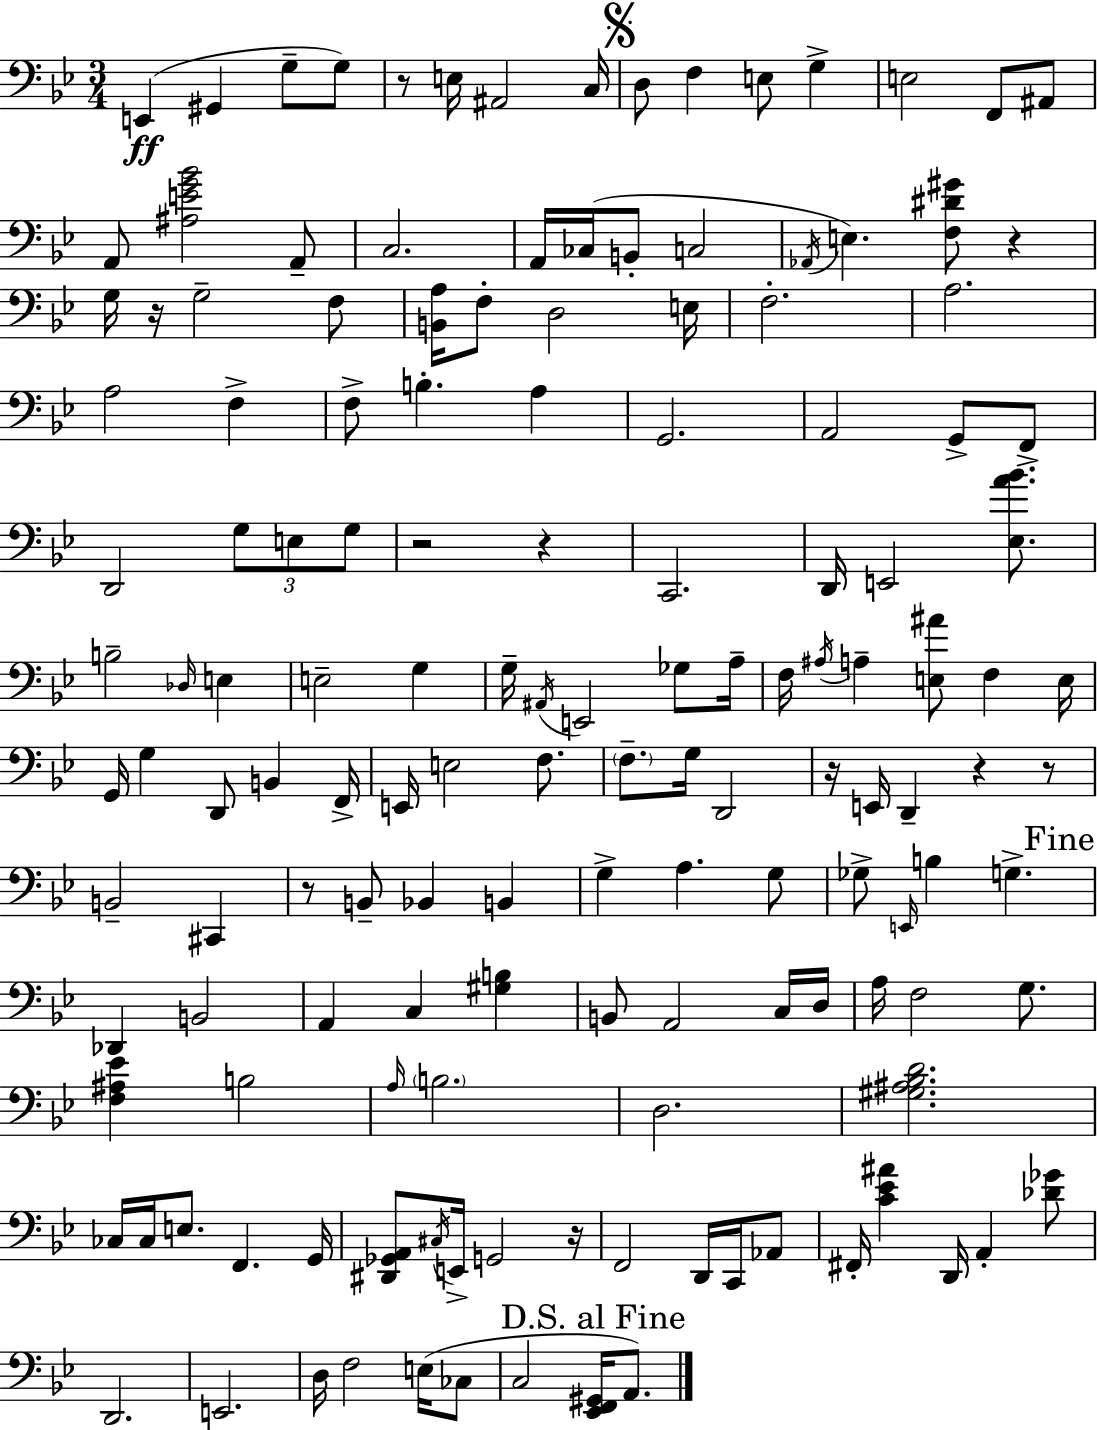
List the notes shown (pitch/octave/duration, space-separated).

E2/q G#2/q G3/e G3/e R/e E3/s A#2/h C3/s D3/e F3/q E3/e G3/q E3/h F2/e A#2/e A2/e [A#3,E4,G4,Bb4]/h A2/e C3/h. A2/s Cb3/s B2/e C3/h {Ab2/s} E3/q. [F3,D#4,G#4]/e R/q G3/s R/s G3/h F3/e [B2,A3]/s F3/e D3/h E3/s F3/h. A3/h. A3/h F3/q F3/e B3/q. A3/q G2/h. A2/h G2/e F2/e D2/h 3(G3/e E3/e G3/e) R/h R/q C2/h. D2/s E2/h [Eb3,A4,Bb4]/e. B3/h {Db3/s} E3/q E3/h G3/q G3/s {A#2/s} E2/h Gb3/e A3/s F3/s {A#3/s} A3/q [E3,A#4]/e F3/q E3/s G2/s G3/q D2/e B2/q F2/s E2/s E3/h F3/e. F3/e. G3/s D2/h R/s E2/s D2/q R/q R/e B2/h C#2/q R/e B2/e Bb2/q B2/q G3/q A3/q. G3/e Gb3/e {E2/s} B3/q G3/q. Db2/q B2/h A2/q C3/q [G#3,B3]/q B2/e A2/h C3/s D3/s A3/s F3/h G3/e. [F3,A#3,Eb4]/q B3/h {A3/s} B3/h. D3/h. [G#3,A#3,Bb3,D4]/h. Cb3/s Cb3/s E3/e. F2/q. G2/s [D#2,Gb2,A2]/e {C#3/s} E2/s G2/h R/s F2/h D2/s C2/s Ab2/e F#2/s [C4,Eb4,A#4]/q D2/s A2/q [Db4,Gb4]/e D2/h. E2/h. D3/s F3/h E3/s Cb3/e C3/h [Eb2,F2,G#2]/s A2/e.